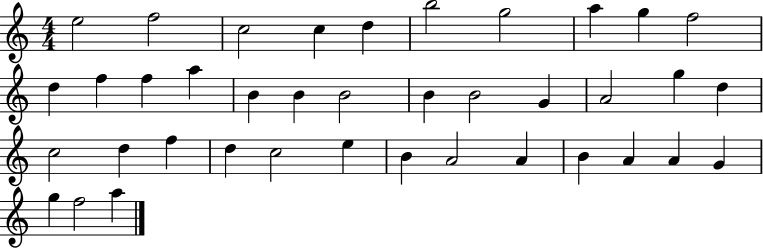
{
  \clef treble
  \numericTimeSignature
  \time 4/4
  \key c \major
  e''2 f''2 | c''2 c''4 d''4 | b''2 g''2 | a''4 g''4 f''2 | \break d''4 f''4 f''4 a''4 | b'4 b'4 b'2 | b'4 b'2 g'4 | a'2 g''4 d''4 | \break c''2 d''4 f''4 | d''4 c''2 e''4 | b'4 a'2 a'4 | b'4 a'4 a'4 g'4 | \break g''4 f''2 a''4 | \bar "|."
}